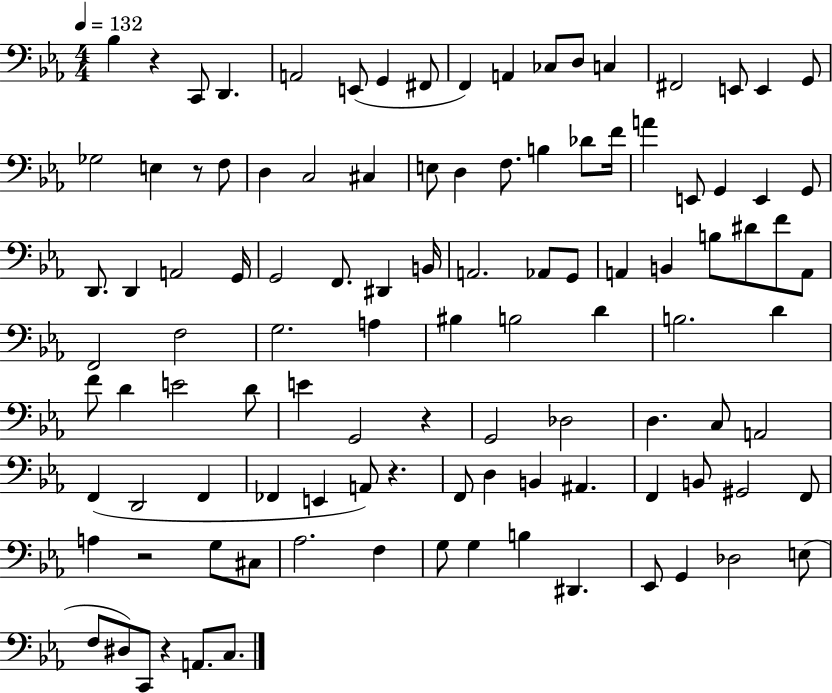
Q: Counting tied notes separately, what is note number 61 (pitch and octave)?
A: D4